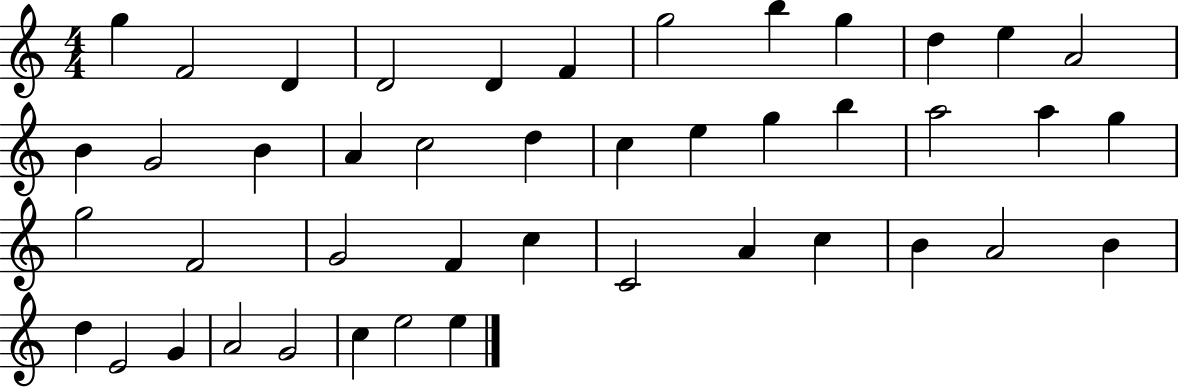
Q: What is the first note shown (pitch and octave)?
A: G5